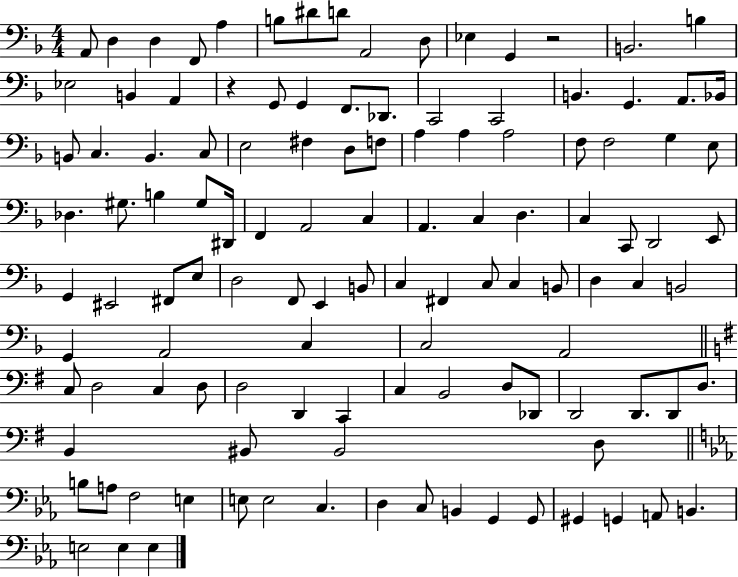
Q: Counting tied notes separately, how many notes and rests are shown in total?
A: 118